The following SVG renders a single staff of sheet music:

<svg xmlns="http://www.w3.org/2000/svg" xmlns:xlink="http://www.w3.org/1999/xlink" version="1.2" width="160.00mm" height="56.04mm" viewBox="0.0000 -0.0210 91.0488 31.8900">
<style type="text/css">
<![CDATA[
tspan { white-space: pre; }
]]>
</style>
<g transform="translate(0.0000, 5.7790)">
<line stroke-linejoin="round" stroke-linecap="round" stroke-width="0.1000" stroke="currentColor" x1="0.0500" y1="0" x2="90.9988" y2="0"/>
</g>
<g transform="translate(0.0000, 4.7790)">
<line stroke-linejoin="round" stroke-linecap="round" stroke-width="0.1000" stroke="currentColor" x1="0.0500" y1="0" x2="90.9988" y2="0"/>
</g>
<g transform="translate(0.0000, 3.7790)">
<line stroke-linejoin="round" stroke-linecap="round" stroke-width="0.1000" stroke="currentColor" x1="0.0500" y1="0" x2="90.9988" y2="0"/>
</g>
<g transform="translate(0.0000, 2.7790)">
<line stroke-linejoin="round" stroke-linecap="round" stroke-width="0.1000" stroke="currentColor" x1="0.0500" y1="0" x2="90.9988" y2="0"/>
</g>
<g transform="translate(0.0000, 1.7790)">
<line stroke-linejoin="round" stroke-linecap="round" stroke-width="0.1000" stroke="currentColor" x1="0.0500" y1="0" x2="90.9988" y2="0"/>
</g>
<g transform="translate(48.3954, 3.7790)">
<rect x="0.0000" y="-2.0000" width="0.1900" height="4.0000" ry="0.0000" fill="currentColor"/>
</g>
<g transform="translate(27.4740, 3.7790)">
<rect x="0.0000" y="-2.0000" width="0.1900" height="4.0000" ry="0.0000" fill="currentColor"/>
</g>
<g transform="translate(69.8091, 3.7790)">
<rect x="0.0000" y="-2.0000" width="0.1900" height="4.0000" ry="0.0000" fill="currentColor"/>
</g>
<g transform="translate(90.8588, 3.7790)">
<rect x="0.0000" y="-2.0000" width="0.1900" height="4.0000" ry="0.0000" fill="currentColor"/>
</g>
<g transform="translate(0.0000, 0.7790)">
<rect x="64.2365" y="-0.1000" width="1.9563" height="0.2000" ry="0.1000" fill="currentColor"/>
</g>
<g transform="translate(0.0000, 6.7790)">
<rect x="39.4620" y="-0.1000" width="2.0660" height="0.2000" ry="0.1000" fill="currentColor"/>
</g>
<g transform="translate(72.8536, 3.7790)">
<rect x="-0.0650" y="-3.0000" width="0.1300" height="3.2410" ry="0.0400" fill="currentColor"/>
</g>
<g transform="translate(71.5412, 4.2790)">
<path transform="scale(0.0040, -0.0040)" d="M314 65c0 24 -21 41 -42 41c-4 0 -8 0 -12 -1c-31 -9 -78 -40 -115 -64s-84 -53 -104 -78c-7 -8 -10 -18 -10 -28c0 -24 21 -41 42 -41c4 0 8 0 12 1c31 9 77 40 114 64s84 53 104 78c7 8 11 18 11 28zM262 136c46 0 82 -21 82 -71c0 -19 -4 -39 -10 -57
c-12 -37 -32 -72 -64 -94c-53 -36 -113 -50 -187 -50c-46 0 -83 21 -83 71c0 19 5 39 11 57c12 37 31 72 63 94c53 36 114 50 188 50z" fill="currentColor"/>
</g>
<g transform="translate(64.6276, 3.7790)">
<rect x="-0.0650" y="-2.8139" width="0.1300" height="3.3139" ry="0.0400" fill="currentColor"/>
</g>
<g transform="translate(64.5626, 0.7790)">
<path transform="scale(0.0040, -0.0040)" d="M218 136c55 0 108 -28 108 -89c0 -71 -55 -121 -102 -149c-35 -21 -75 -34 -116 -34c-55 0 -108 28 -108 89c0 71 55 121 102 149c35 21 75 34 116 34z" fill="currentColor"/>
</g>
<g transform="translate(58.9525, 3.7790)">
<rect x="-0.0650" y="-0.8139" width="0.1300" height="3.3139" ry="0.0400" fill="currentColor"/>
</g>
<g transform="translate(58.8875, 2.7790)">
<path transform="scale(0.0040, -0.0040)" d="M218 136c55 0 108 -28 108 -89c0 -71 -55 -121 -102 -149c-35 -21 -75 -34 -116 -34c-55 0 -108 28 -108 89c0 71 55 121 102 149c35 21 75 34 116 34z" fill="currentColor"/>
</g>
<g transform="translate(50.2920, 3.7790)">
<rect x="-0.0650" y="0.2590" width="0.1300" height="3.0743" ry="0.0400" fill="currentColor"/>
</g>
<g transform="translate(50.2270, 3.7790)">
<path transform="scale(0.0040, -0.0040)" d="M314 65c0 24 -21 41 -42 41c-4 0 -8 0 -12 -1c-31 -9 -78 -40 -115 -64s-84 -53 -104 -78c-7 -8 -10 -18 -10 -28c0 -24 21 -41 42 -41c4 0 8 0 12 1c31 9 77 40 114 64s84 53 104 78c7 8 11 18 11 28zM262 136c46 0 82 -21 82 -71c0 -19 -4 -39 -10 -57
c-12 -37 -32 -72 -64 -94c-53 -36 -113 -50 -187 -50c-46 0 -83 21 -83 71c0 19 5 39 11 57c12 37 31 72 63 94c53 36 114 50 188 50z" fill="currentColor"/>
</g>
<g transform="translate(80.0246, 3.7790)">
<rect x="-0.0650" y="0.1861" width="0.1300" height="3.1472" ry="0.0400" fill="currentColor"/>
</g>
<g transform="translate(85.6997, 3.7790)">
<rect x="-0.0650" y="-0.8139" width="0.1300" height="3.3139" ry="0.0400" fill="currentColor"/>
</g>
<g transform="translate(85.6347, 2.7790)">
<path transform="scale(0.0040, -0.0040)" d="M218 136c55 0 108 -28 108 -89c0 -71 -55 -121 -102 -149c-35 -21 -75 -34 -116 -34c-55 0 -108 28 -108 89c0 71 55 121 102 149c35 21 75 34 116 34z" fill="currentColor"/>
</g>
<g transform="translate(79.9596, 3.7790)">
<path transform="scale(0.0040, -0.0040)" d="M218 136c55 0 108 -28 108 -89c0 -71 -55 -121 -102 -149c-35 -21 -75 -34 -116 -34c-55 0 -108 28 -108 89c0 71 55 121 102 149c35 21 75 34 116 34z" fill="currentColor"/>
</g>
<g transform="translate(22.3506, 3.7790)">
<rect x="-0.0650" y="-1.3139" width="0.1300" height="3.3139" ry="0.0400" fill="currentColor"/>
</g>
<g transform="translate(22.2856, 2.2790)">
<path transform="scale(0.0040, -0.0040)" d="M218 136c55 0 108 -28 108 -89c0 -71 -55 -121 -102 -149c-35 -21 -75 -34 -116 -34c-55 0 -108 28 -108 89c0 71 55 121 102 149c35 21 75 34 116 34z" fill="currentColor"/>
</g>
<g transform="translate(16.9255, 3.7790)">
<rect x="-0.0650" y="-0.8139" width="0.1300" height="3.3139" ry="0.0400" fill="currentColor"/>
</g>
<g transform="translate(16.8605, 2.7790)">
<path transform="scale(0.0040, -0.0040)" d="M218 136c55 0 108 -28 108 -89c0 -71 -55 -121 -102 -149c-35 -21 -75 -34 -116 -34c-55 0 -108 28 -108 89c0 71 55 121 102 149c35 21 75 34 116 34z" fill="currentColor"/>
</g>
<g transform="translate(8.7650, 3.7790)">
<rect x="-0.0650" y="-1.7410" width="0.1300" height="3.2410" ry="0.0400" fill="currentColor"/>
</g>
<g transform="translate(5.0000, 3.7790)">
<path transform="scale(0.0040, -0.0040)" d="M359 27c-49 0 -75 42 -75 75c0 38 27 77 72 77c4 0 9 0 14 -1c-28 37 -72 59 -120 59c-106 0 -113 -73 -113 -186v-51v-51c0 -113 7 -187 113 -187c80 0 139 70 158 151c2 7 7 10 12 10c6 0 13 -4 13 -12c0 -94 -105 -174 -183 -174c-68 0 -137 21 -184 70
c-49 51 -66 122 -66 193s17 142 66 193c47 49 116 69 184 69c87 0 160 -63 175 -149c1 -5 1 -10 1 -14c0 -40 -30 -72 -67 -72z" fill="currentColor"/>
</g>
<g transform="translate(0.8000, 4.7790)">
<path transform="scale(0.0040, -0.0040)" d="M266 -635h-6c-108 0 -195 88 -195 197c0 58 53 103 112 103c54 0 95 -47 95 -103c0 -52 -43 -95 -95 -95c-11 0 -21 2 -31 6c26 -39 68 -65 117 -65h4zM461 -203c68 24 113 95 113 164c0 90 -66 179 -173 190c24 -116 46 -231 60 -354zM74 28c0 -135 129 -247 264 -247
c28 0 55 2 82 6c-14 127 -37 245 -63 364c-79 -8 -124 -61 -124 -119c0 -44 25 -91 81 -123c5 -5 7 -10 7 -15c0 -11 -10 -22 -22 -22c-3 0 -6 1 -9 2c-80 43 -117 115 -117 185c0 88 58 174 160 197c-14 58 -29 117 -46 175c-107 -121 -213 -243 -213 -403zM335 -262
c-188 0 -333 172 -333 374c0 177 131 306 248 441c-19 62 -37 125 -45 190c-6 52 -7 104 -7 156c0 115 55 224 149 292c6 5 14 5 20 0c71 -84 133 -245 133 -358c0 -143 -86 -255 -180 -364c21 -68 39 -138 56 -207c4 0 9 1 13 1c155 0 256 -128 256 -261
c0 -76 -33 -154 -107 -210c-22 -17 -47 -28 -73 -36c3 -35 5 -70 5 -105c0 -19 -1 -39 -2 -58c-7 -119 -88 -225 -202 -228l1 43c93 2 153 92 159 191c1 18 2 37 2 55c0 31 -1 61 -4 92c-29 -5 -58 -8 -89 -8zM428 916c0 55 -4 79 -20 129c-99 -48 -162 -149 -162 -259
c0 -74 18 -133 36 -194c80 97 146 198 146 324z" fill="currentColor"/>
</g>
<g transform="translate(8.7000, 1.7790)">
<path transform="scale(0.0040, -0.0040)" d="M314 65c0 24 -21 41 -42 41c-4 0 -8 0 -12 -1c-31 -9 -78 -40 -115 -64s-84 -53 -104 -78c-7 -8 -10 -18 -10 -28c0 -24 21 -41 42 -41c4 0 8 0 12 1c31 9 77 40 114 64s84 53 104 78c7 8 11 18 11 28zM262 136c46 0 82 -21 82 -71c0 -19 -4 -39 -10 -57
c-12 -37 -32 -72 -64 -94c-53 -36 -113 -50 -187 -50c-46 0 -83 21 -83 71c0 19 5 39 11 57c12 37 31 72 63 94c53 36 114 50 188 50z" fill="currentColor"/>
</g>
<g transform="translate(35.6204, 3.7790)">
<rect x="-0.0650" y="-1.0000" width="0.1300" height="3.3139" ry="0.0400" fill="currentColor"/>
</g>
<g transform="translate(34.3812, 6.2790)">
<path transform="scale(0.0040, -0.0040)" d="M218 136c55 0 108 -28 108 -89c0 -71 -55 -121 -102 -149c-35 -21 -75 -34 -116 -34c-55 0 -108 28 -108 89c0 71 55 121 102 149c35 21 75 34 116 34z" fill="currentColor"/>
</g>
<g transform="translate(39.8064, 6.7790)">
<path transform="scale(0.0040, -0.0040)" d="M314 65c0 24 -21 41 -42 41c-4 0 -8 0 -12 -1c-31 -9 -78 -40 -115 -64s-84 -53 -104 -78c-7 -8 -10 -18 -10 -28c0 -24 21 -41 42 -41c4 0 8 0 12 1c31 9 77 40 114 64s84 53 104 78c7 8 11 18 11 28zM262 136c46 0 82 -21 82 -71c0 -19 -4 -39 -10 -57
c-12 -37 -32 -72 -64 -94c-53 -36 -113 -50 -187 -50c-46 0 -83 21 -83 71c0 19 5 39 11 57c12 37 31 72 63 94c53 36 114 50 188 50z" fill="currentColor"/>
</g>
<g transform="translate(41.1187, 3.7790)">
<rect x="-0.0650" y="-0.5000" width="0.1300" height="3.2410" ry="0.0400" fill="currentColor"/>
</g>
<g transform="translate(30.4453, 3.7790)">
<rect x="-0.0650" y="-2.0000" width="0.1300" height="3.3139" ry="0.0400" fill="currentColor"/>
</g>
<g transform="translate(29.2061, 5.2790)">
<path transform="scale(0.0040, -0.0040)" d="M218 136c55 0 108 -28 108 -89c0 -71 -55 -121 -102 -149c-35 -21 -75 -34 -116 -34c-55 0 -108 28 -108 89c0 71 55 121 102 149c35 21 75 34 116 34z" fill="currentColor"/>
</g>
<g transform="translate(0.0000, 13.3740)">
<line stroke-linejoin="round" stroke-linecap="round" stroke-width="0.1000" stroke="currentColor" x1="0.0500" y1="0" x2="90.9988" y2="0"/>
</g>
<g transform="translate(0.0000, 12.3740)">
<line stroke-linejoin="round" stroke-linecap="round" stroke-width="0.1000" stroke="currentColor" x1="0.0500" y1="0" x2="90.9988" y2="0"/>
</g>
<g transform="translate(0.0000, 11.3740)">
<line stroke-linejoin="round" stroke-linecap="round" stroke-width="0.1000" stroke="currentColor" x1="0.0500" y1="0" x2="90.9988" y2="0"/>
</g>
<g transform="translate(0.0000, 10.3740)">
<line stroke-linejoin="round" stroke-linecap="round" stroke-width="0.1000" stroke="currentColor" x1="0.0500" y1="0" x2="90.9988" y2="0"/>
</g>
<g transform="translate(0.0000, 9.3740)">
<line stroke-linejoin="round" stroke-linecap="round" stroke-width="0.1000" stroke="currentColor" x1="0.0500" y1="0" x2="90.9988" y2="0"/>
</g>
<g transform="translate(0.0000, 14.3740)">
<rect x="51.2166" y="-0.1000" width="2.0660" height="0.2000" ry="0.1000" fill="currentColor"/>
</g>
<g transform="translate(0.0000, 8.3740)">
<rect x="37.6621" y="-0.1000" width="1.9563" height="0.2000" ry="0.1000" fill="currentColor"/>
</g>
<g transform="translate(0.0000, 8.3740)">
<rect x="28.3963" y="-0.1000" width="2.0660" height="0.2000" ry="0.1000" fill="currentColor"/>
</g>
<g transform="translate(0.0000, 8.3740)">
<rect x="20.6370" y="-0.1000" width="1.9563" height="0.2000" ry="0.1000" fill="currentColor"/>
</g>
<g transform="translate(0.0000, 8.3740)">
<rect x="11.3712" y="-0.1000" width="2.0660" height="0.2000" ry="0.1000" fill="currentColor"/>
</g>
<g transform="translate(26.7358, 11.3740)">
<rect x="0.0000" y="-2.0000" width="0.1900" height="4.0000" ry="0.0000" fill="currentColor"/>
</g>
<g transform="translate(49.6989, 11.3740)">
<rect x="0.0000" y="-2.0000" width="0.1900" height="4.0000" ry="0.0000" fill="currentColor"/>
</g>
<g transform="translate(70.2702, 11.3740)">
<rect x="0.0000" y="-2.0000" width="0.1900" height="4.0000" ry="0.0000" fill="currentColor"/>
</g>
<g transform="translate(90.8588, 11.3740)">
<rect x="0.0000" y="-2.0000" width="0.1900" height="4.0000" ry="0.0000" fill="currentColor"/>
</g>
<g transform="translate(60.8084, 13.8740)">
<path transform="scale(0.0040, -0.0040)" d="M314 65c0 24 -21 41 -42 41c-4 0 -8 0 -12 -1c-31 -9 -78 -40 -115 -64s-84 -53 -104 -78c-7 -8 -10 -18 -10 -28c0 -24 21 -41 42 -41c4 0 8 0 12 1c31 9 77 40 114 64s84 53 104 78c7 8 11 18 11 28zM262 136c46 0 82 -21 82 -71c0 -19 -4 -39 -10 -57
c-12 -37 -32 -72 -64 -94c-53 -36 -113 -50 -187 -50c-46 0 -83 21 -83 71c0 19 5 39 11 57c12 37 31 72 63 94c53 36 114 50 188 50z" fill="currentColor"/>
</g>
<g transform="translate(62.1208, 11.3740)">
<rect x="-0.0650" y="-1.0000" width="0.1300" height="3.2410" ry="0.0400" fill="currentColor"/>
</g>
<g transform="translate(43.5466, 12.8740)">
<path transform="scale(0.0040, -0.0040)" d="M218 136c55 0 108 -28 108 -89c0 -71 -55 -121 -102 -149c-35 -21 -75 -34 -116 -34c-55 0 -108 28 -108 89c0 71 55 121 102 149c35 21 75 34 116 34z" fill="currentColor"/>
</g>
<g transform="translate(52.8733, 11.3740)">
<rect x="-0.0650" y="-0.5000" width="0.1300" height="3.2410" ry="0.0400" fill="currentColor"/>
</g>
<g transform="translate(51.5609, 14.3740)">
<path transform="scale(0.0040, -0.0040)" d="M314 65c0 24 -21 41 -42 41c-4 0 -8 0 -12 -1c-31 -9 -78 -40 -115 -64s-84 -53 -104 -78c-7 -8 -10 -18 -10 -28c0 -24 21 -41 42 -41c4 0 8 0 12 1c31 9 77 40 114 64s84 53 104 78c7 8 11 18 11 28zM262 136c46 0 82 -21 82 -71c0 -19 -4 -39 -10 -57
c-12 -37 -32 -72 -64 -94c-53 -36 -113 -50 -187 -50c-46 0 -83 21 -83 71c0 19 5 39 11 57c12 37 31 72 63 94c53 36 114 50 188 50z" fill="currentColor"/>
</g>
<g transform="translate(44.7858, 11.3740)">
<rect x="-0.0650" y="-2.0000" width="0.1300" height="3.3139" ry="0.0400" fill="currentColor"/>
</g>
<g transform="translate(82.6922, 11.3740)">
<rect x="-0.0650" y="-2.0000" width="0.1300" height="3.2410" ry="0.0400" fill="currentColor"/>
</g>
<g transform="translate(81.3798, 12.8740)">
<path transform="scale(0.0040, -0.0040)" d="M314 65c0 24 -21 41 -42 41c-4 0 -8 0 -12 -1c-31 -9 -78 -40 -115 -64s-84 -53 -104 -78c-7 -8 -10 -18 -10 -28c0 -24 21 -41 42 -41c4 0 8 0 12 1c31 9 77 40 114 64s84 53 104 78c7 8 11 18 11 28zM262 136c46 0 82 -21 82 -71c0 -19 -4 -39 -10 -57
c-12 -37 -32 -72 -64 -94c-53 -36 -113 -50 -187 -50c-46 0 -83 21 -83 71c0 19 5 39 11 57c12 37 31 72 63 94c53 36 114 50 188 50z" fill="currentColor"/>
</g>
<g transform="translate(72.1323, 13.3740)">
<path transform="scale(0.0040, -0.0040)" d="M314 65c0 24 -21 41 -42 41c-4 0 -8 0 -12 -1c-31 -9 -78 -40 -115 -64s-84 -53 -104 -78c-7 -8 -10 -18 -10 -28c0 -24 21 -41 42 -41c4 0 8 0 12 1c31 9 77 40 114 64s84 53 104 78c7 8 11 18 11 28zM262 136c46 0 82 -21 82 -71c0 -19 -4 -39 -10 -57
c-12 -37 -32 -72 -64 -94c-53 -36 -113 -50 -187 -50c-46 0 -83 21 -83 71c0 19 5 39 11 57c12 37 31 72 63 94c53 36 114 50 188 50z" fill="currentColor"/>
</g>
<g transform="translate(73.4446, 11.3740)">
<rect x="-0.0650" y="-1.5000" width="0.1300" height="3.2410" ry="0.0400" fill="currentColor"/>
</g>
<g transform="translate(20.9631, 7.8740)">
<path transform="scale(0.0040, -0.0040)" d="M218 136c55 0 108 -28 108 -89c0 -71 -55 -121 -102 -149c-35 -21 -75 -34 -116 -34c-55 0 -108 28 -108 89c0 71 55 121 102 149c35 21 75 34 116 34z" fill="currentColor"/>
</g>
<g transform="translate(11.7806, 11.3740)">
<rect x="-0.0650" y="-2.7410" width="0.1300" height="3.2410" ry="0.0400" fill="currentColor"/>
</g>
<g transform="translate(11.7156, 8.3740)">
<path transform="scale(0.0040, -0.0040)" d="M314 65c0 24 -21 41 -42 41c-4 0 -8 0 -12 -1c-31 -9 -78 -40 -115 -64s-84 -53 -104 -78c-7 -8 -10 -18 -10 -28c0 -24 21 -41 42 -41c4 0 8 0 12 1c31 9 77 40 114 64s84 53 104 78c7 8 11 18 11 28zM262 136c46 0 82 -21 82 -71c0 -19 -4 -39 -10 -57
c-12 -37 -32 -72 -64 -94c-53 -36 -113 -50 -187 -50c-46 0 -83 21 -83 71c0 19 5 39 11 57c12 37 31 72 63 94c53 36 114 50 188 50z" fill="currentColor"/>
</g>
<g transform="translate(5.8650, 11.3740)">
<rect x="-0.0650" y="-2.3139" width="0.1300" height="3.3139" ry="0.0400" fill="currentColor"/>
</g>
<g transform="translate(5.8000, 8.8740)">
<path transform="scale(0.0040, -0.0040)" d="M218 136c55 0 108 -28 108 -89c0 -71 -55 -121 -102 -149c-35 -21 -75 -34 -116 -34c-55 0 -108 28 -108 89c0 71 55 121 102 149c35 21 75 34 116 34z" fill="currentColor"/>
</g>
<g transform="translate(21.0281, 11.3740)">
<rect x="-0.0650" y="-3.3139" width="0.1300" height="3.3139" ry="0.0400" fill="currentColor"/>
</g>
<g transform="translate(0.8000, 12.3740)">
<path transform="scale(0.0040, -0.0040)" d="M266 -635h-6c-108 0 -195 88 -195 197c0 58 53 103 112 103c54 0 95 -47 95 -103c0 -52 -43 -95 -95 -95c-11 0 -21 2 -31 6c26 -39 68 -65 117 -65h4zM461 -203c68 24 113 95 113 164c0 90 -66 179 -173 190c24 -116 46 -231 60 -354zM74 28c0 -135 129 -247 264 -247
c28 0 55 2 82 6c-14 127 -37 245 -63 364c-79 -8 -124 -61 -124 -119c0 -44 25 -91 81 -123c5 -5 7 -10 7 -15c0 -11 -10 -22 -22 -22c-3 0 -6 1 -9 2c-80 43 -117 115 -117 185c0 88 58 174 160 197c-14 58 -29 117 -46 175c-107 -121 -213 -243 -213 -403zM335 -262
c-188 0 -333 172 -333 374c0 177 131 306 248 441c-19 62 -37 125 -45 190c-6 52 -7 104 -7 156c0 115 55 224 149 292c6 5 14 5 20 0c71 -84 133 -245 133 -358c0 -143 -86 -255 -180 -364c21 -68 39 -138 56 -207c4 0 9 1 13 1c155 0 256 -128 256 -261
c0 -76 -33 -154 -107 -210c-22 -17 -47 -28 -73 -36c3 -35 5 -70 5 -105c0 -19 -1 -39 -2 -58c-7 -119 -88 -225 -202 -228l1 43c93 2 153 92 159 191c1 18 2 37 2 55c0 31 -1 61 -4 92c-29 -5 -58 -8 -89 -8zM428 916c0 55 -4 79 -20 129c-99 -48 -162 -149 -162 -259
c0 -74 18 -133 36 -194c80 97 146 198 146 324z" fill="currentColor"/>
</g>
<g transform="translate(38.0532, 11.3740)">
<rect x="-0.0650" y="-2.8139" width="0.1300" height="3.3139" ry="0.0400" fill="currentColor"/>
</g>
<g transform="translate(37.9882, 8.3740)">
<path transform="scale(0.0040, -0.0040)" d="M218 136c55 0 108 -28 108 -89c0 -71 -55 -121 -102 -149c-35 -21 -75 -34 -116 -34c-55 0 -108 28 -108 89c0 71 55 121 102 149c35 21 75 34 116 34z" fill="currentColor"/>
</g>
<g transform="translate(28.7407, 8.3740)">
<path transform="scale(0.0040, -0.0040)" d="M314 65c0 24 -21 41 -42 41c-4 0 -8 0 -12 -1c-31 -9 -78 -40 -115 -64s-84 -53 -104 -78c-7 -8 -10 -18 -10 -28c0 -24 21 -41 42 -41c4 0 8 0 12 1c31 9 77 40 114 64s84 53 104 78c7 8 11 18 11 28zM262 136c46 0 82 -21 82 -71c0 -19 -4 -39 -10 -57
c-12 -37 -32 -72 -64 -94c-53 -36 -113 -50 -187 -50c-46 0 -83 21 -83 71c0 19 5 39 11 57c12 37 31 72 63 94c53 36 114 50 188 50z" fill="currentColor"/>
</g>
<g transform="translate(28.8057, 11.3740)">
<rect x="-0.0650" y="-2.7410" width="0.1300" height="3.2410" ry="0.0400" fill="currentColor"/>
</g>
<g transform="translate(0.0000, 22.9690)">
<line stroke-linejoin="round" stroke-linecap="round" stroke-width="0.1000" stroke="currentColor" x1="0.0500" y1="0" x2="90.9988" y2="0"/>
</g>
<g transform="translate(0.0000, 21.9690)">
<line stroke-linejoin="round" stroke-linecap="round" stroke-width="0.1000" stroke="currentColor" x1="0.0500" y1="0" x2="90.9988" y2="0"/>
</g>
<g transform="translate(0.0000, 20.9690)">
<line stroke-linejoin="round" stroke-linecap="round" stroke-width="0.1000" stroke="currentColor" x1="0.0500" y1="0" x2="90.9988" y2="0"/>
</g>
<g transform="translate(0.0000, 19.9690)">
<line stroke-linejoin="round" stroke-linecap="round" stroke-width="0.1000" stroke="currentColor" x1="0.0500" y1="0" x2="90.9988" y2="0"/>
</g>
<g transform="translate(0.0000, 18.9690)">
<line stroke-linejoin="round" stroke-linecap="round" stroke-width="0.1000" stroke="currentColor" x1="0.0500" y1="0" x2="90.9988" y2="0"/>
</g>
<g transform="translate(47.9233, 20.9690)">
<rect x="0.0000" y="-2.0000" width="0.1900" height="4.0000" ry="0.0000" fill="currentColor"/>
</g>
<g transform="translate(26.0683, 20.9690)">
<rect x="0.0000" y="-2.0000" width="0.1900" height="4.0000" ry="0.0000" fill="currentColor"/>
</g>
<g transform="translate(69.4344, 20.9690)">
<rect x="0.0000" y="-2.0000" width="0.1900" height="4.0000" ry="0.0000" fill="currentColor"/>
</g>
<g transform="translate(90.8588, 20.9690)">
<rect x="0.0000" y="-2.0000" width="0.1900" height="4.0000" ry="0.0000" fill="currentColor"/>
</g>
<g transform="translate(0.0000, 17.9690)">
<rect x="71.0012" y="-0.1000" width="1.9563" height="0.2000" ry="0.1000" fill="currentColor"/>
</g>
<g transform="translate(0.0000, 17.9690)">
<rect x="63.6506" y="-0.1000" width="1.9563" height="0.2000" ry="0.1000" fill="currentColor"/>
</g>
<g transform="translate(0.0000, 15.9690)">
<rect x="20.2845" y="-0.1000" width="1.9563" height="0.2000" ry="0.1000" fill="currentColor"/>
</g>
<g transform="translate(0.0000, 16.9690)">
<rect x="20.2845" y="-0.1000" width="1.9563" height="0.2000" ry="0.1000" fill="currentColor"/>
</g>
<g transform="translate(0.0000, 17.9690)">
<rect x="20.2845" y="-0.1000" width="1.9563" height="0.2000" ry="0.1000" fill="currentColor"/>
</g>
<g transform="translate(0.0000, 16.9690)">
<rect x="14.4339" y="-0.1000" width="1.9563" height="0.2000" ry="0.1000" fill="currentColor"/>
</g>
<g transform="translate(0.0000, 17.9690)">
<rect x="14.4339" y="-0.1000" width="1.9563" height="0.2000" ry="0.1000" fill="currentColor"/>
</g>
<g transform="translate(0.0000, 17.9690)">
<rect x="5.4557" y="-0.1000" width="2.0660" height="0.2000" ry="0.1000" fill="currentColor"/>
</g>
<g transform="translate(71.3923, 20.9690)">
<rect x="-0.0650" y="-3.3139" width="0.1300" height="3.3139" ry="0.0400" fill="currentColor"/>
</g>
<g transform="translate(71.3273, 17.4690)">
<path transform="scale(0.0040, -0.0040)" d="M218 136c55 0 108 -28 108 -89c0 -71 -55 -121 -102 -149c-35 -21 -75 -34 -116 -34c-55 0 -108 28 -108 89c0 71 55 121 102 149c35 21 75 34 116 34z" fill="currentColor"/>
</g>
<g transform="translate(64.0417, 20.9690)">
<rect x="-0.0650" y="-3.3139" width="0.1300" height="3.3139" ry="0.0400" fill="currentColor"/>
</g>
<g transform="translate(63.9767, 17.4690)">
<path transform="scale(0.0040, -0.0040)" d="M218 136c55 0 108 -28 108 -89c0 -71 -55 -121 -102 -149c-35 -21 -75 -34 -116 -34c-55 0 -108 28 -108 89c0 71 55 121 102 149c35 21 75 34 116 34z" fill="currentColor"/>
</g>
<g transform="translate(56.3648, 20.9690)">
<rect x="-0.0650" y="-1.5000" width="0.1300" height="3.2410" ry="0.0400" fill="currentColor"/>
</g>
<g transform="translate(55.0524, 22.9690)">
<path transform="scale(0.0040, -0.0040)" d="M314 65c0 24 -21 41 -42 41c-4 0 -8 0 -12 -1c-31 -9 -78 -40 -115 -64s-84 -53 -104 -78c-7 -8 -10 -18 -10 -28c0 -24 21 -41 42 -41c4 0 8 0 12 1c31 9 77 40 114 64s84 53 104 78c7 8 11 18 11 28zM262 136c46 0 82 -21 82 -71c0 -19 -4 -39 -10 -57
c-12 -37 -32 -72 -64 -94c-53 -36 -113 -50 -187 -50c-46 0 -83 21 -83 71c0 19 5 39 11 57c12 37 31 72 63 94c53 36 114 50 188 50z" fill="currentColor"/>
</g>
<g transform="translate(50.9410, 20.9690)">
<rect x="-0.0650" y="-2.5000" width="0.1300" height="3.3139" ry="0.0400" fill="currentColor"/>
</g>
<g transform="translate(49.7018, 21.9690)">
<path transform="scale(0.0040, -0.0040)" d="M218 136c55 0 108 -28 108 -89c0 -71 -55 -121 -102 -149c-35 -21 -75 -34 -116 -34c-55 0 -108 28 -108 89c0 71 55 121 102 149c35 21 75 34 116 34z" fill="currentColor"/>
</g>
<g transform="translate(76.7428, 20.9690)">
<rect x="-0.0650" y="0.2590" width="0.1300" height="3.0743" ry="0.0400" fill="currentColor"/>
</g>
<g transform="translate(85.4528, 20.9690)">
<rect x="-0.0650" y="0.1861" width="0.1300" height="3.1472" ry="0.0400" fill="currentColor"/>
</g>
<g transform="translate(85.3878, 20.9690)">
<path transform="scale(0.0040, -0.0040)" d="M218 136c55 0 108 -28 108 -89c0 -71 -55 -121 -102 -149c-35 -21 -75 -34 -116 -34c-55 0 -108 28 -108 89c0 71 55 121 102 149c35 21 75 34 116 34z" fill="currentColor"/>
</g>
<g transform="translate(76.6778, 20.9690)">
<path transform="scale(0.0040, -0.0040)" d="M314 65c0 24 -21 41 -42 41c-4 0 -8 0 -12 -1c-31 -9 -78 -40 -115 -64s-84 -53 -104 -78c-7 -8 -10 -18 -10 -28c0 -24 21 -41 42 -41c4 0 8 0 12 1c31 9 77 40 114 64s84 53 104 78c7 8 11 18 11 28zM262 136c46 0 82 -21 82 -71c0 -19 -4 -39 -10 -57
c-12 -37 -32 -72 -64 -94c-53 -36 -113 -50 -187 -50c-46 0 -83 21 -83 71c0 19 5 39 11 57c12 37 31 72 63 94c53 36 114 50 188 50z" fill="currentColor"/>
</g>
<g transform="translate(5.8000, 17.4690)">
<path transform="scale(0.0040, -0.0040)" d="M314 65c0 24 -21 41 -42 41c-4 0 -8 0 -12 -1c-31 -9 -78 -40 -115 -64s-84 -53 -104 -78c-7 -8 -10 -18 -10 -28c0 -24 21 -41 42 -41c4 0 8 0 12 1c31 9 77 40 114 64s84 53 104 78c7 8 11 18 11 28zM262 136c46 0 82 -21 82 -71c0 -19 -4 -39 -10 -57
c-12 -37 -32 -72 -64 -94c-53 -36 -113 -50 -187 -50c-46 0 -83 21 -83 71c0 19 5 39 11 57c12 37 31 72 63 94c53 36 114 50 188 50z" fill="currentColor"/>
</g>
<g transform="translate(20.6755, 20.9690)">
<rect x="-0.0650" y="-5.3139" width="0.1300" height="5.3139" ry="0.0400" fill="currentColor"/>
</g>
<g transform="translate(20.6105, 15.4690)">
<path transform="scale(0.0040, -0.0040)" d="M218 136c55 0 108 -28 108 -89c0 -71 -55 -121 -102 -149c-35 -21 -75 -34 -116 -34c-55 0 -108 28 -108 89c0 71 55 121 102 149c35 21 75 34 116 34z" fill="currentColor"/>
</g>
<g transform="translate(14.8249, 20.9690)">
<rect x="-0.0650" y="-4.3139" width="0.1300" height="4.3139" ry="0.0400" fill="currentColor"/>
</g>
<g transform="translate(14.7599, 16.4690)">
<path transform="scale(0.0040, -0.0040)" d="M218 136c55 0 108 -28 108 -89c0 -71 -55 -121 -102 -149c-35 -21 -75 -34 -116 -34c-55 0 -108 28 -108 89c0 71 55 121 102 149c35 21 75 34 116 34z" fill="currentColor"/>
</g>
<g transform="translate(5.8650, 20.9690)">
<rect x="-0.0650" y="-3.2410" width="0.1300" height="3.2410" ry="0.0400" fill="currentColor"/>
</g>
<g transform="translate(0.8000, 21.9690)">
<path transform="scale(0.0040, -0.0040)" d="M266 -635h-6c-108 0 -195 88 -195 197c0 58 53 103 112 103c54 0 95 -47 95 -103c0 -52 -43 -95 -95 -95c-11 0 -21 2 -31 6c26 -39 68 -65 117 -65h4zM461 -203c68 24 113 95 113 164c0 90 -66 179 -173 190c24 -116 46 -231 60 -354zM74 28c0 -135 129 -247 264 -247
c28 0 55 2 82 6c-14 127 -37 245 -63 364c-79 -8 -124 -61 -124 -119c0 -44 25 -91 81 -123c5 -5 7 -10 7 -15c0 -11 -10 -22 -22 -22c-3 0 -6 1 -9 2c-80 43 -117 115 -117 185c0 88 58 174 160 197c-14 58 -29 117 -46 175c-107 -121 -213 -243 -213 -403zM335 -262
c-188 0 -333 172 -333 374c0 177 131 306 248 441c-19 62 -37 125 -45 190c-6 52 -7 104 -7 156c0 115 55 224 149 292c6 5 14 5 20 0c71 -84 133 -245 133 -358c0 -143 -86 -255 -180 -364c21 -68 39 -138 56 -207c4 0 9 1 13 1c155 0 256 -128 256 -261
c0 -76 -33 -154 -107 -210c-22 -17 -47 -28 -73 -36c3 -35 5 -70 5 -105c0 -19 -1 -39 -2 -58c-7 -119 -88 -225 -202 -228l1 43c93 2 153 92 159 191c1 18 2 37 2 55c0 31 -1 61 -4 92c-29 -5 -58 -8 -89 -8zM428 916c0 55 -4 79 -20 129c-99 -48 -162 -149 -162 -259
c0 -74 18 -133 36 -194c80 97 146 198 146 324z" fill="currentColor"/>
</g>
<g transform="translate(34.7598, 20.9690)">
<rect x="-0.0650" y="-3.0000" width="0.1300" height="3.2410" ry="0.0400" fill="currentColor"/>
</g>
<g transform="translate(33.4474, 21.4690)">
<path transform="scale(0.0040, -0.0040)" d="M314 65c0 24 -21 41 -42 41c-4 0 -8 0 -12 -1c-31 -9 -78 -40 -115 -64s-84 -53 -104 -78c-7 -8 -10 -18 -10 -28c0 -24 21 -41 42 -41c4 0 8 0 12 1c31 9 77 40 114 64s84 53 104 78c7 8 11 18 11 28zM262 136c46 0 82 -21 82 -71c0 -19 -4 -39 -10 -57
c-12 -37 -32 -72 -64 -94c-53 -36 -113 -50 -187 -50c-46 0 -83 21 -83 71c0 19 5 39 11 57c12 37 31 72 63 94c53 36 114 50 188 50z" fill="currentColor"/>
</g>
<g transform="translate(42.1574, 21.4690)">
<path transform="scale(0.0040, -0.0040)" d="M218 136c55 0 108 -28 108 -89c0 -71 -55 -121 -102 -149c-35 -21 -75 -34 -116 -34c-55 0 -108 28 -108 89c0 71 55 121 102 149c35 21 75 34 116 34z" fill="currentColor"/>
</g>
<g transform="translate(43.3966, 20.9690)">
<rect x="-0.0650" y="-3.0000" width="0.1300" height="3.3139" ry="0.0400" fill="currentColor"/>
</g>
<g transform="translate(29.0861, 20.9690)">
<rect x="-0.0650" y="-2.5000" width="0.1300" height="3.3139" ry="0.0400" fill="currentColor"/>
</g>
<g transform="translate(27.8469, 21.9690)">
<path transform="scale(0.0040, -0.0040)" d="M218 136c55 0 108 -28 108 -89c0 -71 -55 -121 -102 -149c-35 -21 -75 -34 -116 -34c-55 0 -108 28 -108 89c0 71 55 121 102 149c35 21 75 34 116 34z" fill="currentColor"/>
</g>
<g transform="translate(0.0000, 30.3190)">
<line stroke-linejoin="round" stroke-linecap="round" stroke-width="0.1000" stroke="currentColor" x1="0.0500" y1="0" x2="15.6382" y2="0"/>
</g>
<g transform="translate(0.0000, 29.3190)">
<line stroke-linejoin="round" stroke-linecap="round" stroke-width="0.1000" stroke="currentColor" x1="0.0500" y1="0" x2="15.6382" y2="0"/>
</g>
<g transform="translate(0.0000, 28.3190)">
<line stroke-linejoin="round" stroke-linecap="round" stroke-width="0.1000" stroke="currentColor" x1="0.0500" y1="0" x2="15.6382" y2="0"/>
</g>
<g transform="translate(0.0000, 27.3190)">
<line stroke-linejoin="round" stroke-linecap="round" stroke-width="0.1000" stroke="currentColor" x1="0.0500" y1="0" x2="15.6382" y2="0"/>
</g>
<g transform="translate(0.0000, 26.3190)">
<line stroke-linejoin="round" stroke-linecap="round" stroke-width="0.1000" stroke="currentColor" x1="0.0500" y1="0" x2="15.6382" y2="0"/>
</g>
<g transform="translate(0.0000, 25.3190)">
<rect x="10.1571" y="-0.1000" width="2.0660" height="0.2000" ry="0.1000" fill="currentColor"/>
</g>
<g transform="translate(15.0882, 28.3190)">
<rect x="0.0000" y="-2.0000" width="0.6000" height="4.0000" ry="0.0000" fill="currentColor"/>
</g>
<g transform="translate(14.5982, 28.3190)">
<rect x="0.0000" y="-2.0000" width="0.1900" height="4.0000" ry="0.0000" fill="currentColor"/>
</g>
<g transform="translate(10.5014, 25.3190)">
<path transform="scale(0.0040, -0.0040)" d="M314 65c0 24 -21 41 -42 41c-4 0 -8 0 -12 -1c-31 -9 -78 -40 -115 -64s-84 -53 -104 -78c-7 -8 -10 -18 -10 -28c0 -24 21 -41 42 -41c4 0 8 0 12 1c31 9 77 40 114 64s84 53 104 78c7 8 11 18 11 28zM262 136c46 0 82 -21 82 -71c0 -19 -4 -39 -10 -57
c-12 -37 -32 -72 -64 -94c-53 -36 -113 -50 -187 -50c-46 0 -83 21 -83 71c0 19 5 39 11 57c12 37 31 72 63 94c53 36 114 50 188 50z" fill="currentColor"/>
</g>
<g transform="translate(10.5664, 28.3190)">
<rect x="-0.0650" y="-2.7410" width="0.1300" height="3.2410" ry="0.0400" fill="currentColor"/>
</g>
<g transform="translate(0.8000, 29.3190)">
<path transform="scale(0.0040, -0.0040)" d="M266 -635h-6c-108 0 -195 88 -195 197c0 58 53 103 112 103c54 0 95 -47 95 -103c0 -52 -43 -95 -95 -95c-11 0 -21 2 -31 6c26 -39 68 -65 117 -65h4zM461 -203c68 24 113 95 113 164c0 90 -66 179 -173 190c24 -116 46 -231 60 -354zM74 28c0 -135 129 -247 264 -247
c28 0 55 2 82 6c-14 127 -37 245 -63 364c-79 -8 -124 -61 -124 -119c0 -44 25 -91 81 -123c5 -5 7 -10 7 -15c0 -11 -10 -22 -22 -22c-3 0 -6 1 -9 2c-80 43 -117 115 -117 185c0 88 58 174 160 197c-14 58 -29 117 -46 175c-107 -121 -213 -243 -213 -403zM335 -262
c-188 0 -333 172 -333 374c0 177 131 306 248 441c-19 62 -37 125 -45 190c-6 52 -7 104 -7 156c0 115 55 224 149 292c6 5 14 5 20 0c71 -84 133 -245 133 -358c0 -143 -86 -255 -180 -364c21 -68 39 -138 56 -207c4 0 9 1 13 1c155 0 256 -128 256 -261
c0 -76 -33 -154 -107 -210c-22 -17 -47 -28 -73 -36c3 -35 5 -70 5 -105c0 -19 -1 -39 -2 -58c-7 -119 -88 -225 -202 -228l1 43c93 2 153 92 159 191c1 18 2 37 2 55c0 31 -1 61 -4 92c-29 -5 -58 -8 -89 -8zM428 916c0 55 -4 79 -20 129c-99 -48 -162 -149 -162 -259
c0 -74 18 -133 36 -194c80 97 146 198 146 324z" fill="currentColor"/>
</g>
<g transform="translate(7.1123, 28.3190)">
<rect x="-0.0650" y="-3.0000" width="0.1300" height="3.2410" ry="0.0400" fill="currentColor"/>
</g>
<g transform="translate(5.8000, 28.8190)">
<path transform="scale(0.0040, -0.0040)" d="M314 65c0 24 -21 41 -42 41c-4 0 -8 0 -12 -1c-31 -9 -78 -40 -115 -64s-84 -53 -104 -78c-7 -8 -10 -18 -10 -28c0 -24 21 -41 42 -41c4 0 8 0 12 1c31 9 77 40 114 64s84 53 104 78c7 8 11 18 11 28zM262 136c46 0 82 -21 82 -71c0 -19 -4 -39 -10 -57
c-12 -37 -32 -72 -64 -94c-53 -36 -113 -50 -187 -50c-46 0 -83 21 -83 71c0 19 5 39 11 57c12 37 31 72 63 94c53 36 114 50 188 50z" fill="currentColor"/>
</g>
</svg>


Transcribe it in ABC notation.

X:1
T:
M:C
L:1/8
K:C
f4 d2 e2 | F2 D2 C4 | B4 d2 a2 | A4 B2 d2 |
g2 a4 b2 | a4 a2 F2 | C4 D4 | E4 F4 |
b4 d'2 f'2 | G2 A4 A2 | G2 E4 b2 | b2 B4 B2 |
A4 a4 |]